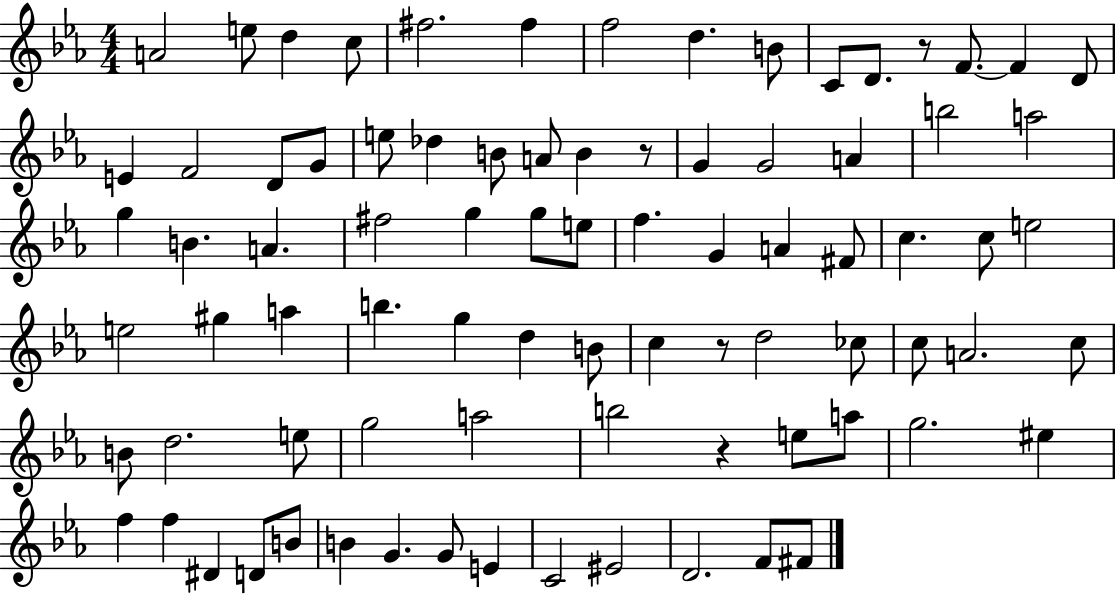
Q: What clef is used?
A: treble